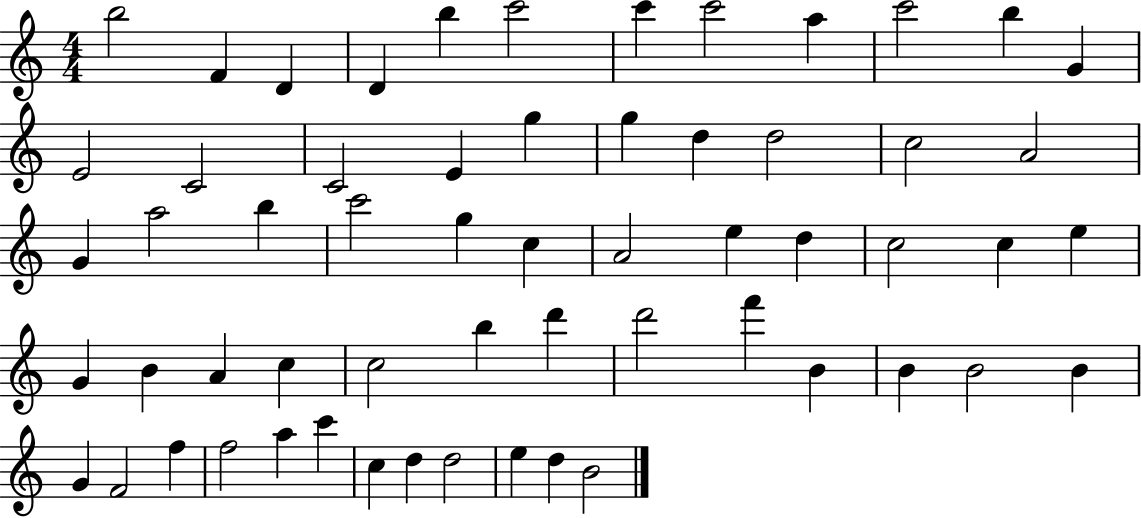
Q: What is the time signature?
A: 4/4